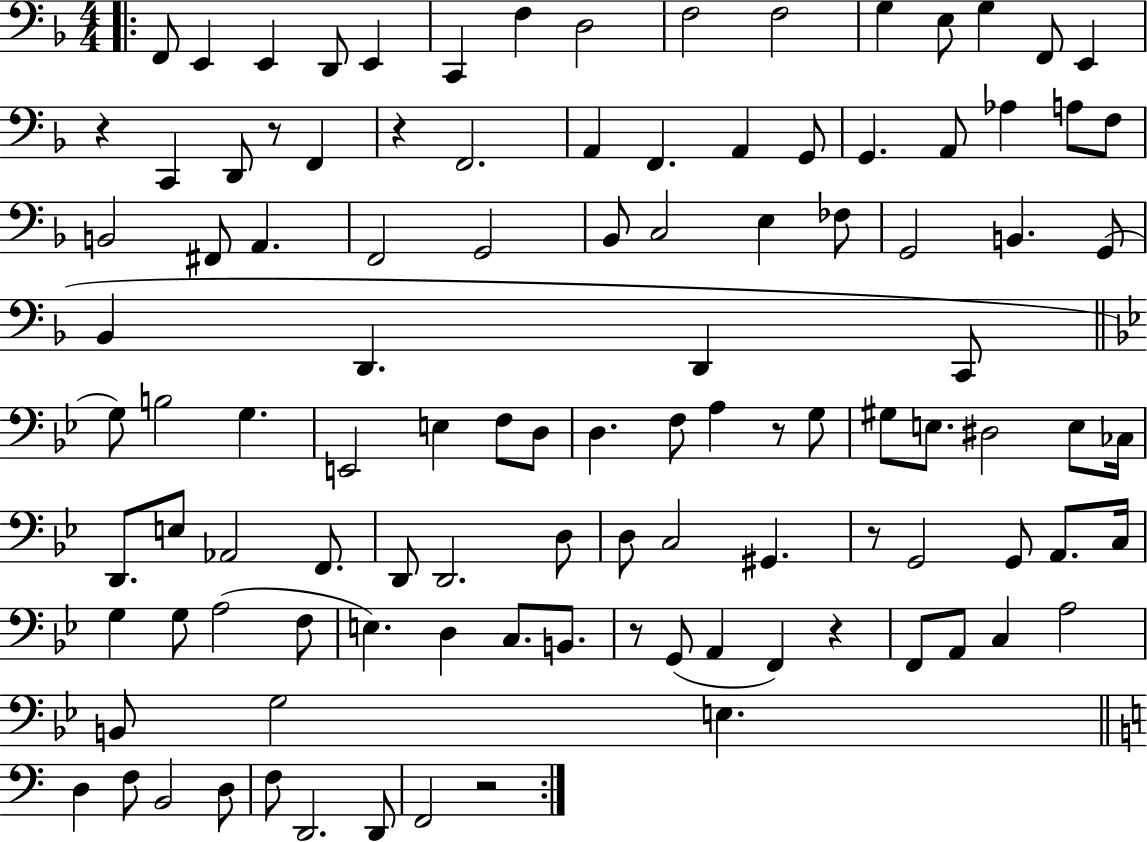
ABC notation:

X:1
T:
M:4/4
L:1/8
K:F clef=bass
|: F,, E,,2 E,,2 D,, E,,2 | C,,2 F,2 D,4 | F,4 F,4 | G,2 E, G,2 F,, E,,2 |
z2 C,,2 D,, z F,,2 | z2 F,,6 | A,,2 F,,3 A,,2 G,, | G,,3 A,, _A,2 =A, F, |
=B,,4 ^F,, A,,3 | F,,4 G,,4 | B,, C,4 E,2 _F, | G,,4 =B,,3 (G,, |
B,,2 D,,3 D,,2 C,, ||
K:Bb clef=bass
G,) =B,4 G,3 | =E,,4 =E,2 F, D, | D,3 F, A,2 z G, | ^G, =E,3/2 ^D,4 =E, _C,/2 |
D,,3/2 =E, _A,,4 F,,3/2 | D,, D,,6 D, | D, C,4 ^G,,3 | z G,,4 G,, A,,3/2 C,/2 |
G,2 G, (A,4 F, | =E,3) D,2 C,3/2 =B,,3/2 | z (G,, A,,2 F,,2) z2 | F,, A,, C,2 A,4 |
=B,, G,4 =E,3 ||
K:C clef=bass
D,2 F, B,,4 D, | F, D,,6 D,, | F,,4 z4 :|